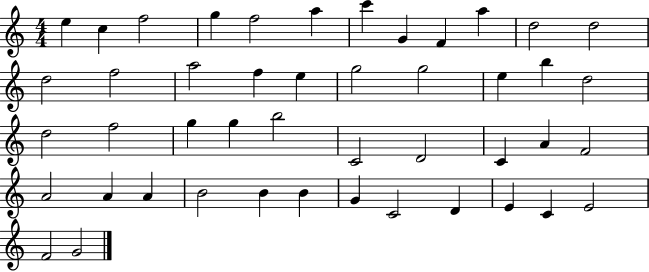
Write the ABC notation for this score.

X:1
T:
M:4/4
L:1/8
K:C
e2 c2 f4 | g2 f4 a2 | c'2 G2 F2 a2 | d4 d4 |
d4 f4 | a4 f2 e2 | g4 g4 | e2 b2 d4 |
d4 f4 | g2 g2 b4 | C4 D4 | C2 A2 F4 |
A4 A2 A2 | B4 B2 B2 | G2 C4 D2 | E2 C2 E4 |
F4 G4 |]